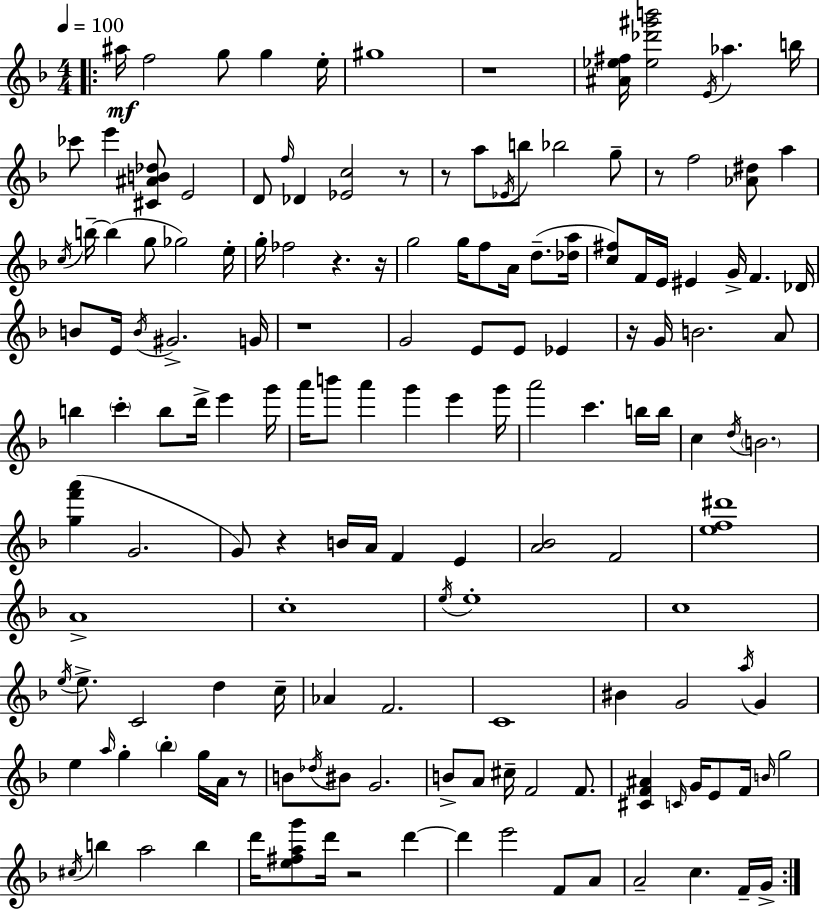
A#5/s F5/h G5/e G5/q E5/s G#5/w R/w [A#4,Eb5,F#5]/s [Eb5,Db6,G#6,B6]/h {E4/s} Ab5/q. B5/s Cb6/e E6/q [C#4,A#4,B4,Db5]/e E4/h D4/e {F5/s} Db4/q [Eb4,C5]/h R/e R/e A5/e {Eb4/s} B5/e Bb5/h G5/e R/e F5/h [Ab4,D#5]/e A5/q {C5/s} B5/s B5/q G5/e Gb5/h E5/s G5/s Fb5/h R/q. R/s G5/h G5/s F5/e A4/s D5/e. [Db5,A5]/s [C5,F#5]/e F4/s E4/s E#4/q G4/s F4/q. Db4/s B4/e E4/s {B4/s} G#4/h. G4/s R/w G4/h E4/e E4/e Eb4/q R/s G4/s B4/h. A4/e B5/q C6/q B5/e D6/s E6/q G6/s A6/s B6/e A6/q G6/q E6/q G6/s A6/h C6/q. B5/s B5/s C5/q {D5/s} B4/h. [G5,F6,A6]/q G4/h. G4/e R/q B4/s A4/s F4/q E4/q [A4,Bb4]/h F4/h [E5,F5,D#6]/w A4/w C5/w {E5/s} E5/w C5/w {E5/s} E5/e. C4/h D5/q C5/s Ab4/q F4/h. C4/w B#4/q G4/h {A5/s} G4/q E5/q {A5/s} G5/q Bb5/q G5/s A4/s R/e B4/e {Db5/s} B#4/e G4/h. B4/e A4/e C#5/s F4/h F4/e. [C#4,F4,A#4]/q {C4/s} G4/s E4/e F4/s {B4/s} G5/h {C#5/s} B5/q A5/h B5/q D6/s [E5,F#5,A5,G6]/e D6/s R/h D6/q D6/q E6/h F4/e A4/e A4/h C5/q. F4/s G4/s